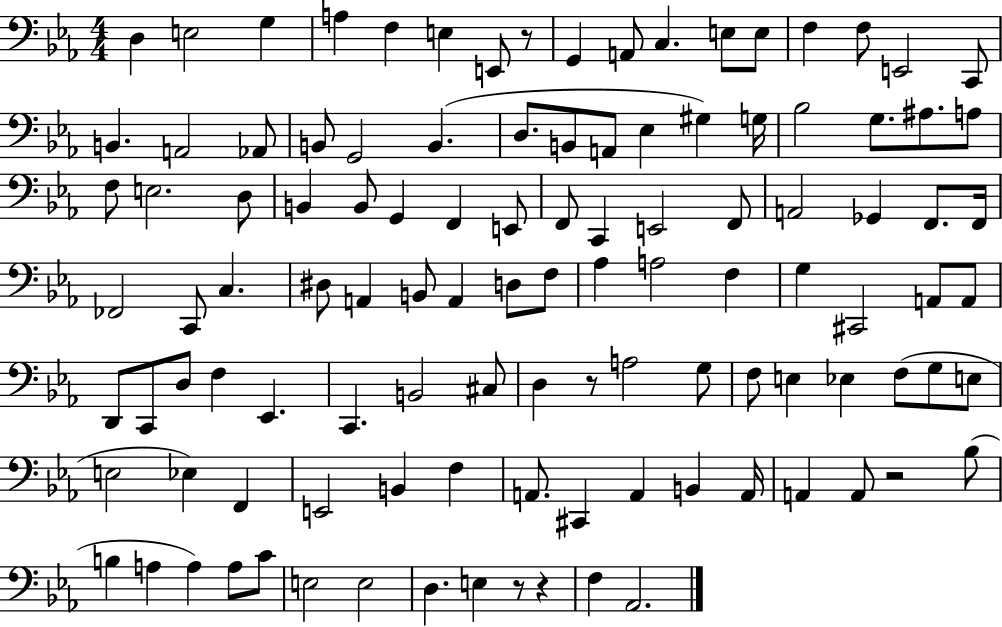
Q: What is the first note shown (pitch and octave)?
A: D3